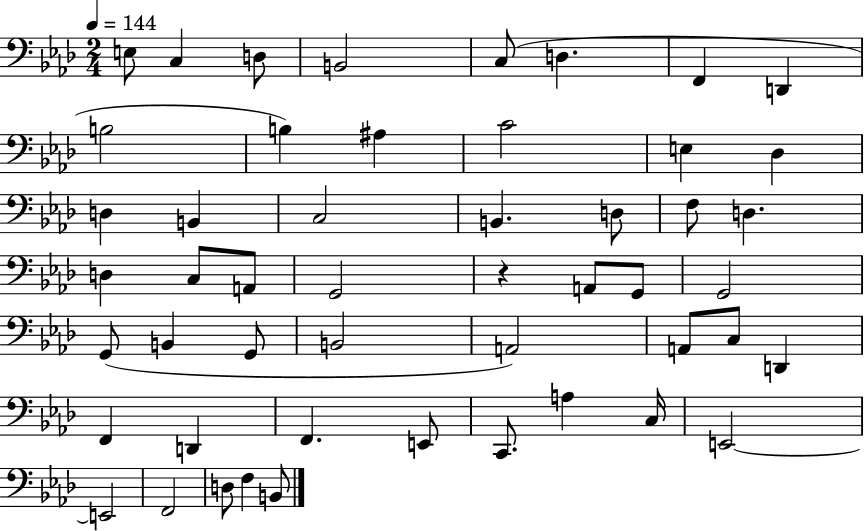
E3/e C3/q D3/e B2/h C3/e D3/q. F2/q D2/q B3/h B3/q A#3/q C4/h E3/q Db3/q D3/q B2/q C3/h B2/q. D3/e F3/e D3/q. D3/q C3/e A2/e G2/h R/q A2/e G2/e G2/h G2/e B2/q G2/e B2/h A2/h A2/e C3/e D2/q F2/q D2/q F2/q. E2/e C2/e. A3/q C3/s E2/h E2/h F2/h D3/e F3/q B2/e